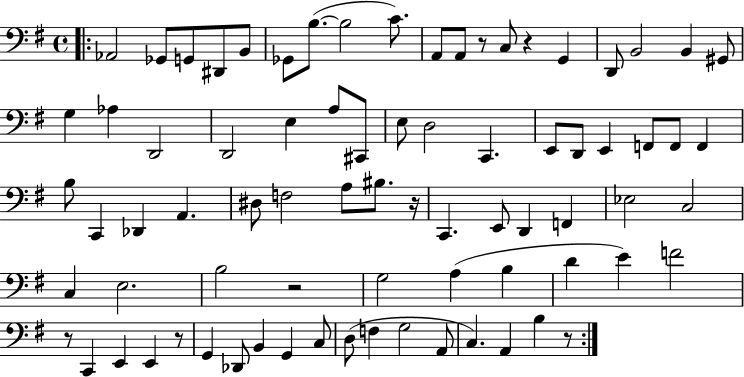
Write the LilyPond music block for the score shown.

{
  \clef bass
  \time 4/4
  \defaultTimeSignature
  \key g \major
  \repeat volta 2 { \bar ".|:" aes,2 ges,8 g,8 dis,8 b,8 | ges,8 b8.~( b2 c'8.) | a,8 a,8 r8 c8 r4 g,4 | d,8 b,2 b,4 gis,8 | \break g4 aes4 d,2 | d,2 e4 a8 cis,8 | e8 d2 c,4. | e,8 d,8 e,4 f,8 f,8 f,4 | \break b8 c,4 des,4 a,4. | dis8 f2 a8 bis8. r16 | c,4. e,8 d,4 f,4 | ees2 c2 | \break c4 e2. | b2 r2 | g2 a4( b4 | d'4 e'4) f'2 | \break r8 c,4 e,4 e,4 r8 | g,4 des,8 b,4 g,4 c8 | d8( f4 g2 a,8 | c4.) a,4 b4 r8 | \break }
}